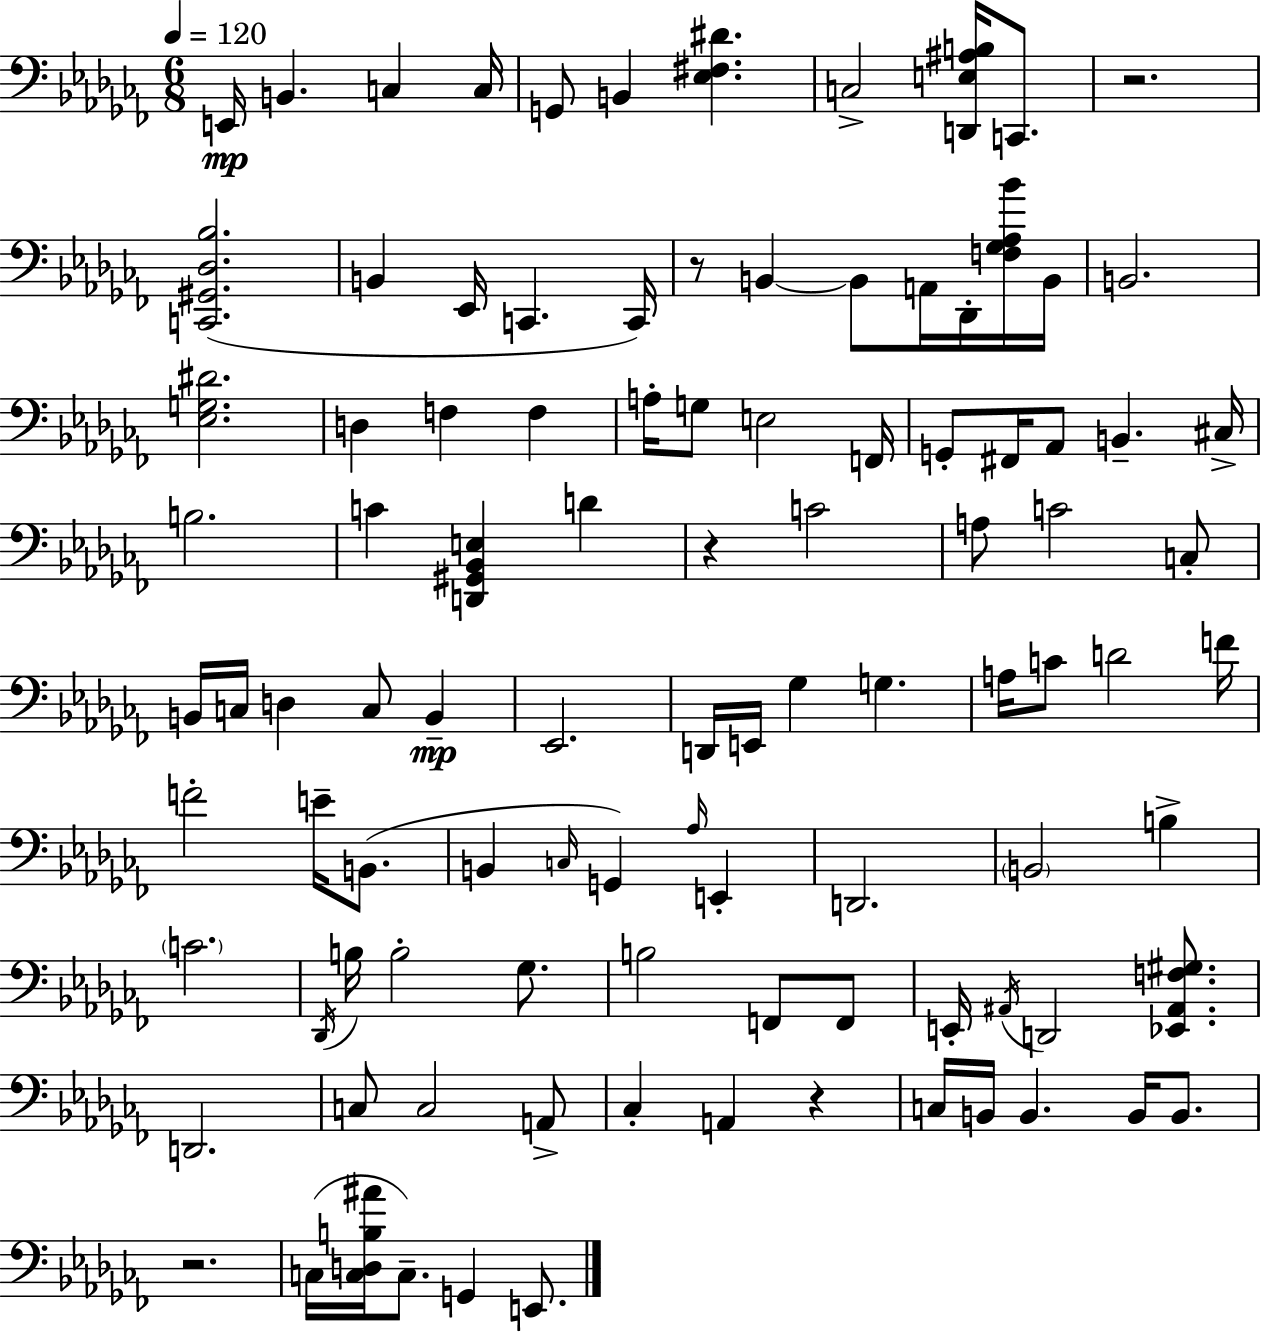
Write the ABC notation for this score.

X:1
T:
M:6/8
L:1/8
Q:1/4=120
K:Abm clef=bass
!mp!=E,,/2 =B,,3 =C,2 =C,/2 | =G,, =B,,2 [E,^F,^D]3 | !accent!=C,4 [=D,,=E,^A,=B,]/2 =C,,3/2 | z6 |
([=C,,^G,,D,B,]6 | =B,,2 E,,/2 =C,,3 =C,,/2) | z =B,,2- =B,, =A,,/2 .D,,/2 [=F,G,_A,_B]/2 =B,,/2 | =B,,6 |
[E,=G,^D]6 | =D,2 =F,2 =F,2 | .=A,/2 =G, =E,4 =F,,/2 | .=G,, ^F,,/2 A,, !tenuto!=B,,3 !accent!^C,/2 |
=B,6 | =C2 [=D,,^G,,B,,=E,]2 =D2 | z2 =C4 | =A, =C4 .=C, |
=B,,/2 =C,/2 =D,2 =C, !mp!!tenuto!=B,,2 | E,,6 | =D,,/2 =E,,/2 G,2 =G,3 | =A,/2 =C =D4 =F/2 |
.=F4 !tenuto!=E/2 (=B,,3/2 | =B,,2 {=C,/2} =G,,2) {A,/2} .=E,,2 | =D,,6 | =B,,4 !accent!=B,2 |
=C6 | {/D,,/2} =B,/2 .=B,4 G,3/2 | =B,4 =F,, =F,, | .=E,,/2 {/^A,,/2} =D,,4 [_E,,^A,,=F,^G,]3/2 |
=D,,6 | =C, =C,4 !accent!=A,, | .C,2 =A,,2 z2 | =C,/2 =B,,/2 =B,,3 =B,,/2 =B,,3/2 |
z6 | (=C,/2 [=C,=D,=B,^A]/2 !tenuto!=C,3/2) =G,,2 =E,,3/2 |]